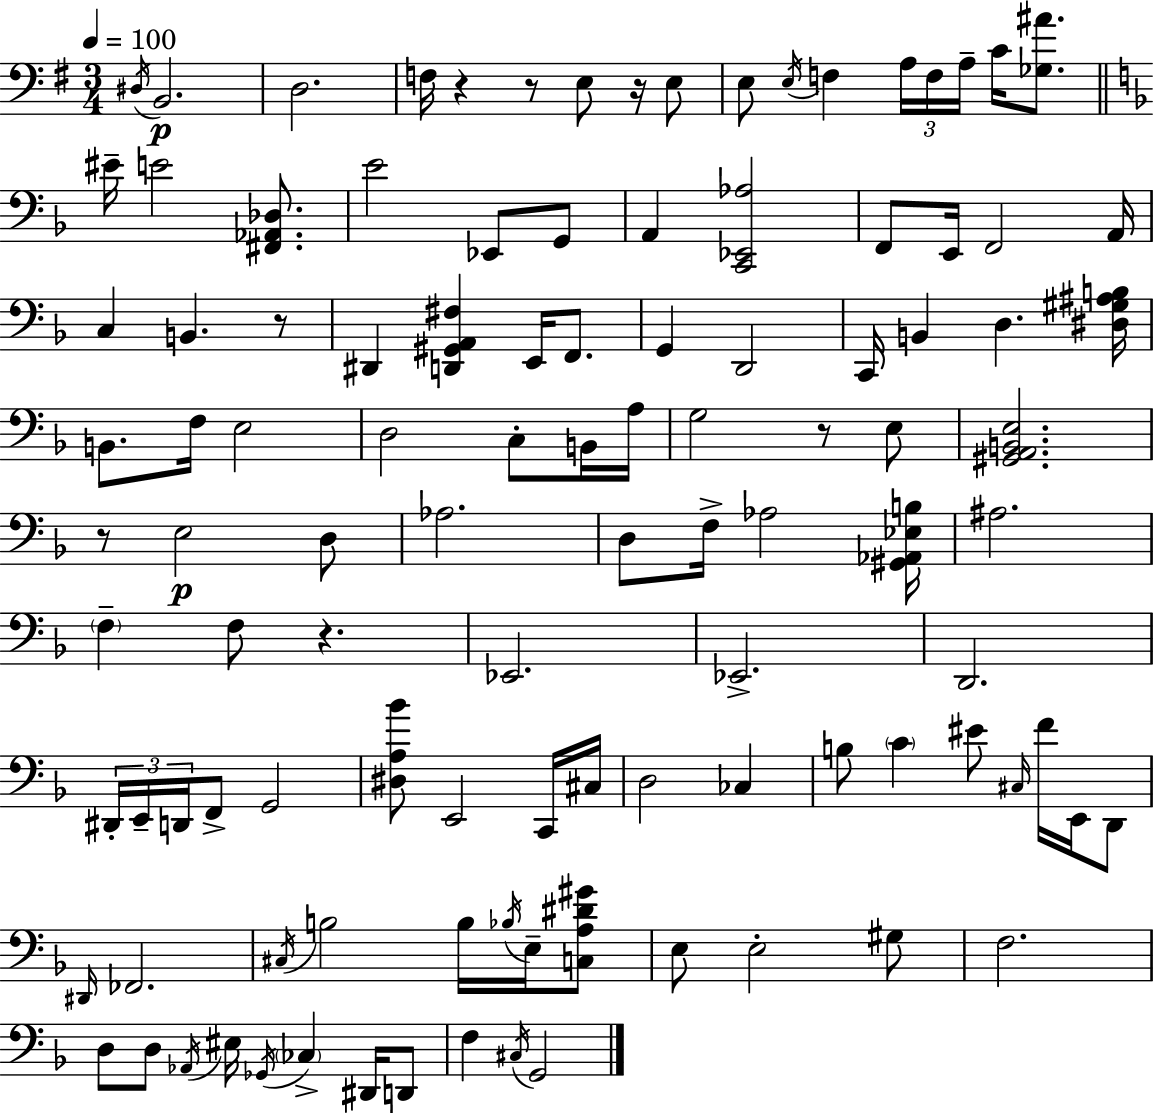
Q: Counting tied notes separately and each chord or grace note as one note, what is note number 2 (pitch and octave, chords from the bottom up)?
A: B2